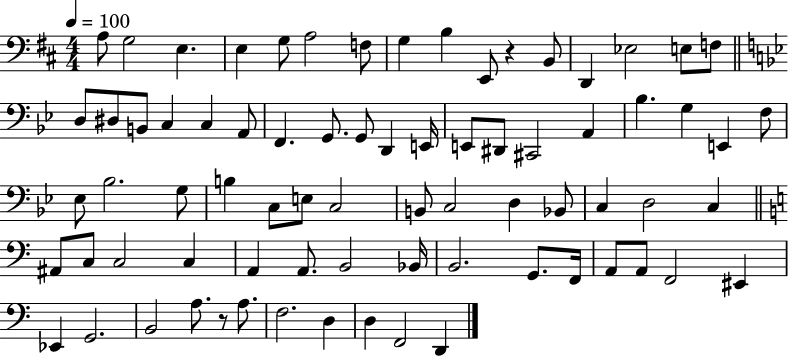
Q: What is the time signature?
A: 4/4